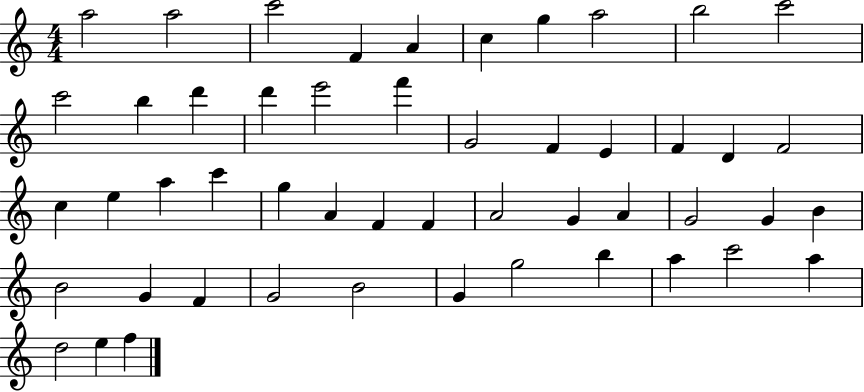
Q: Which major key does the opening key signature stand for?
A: C major